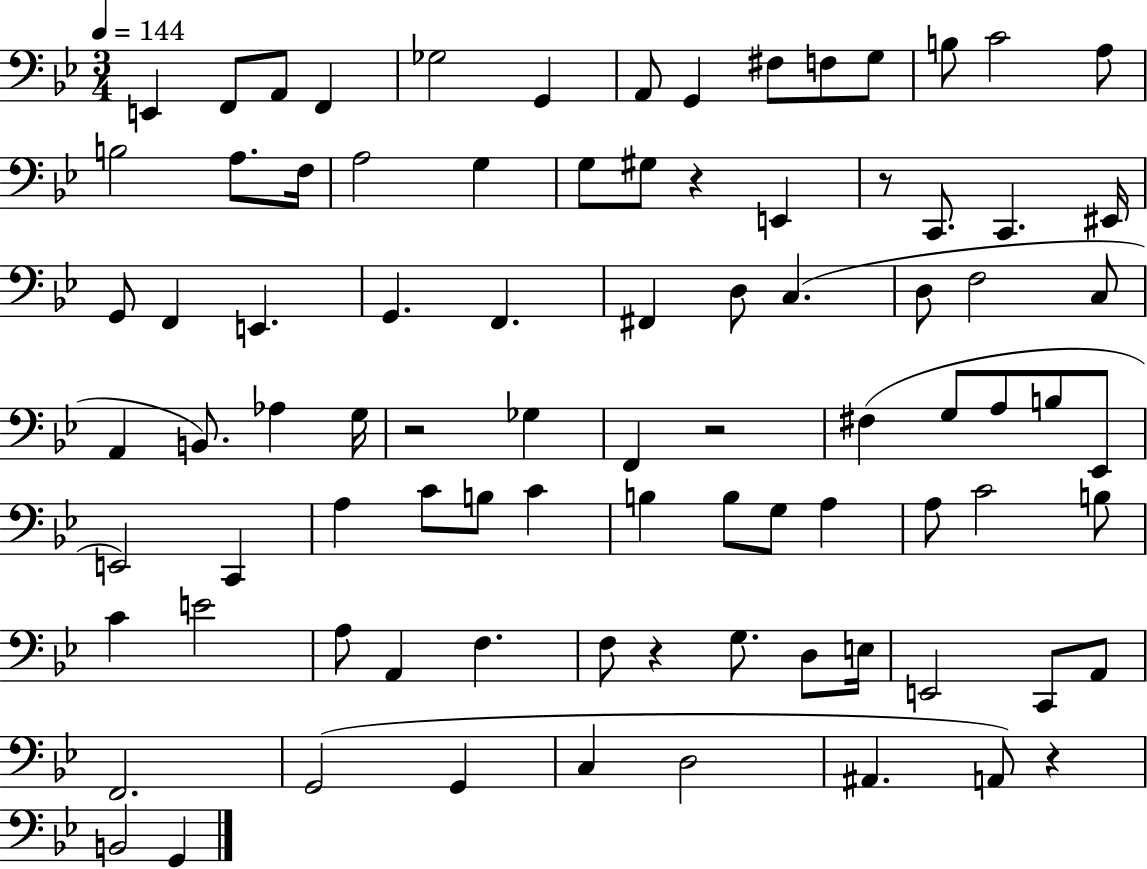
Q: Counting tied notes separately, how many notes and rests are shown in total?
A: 87